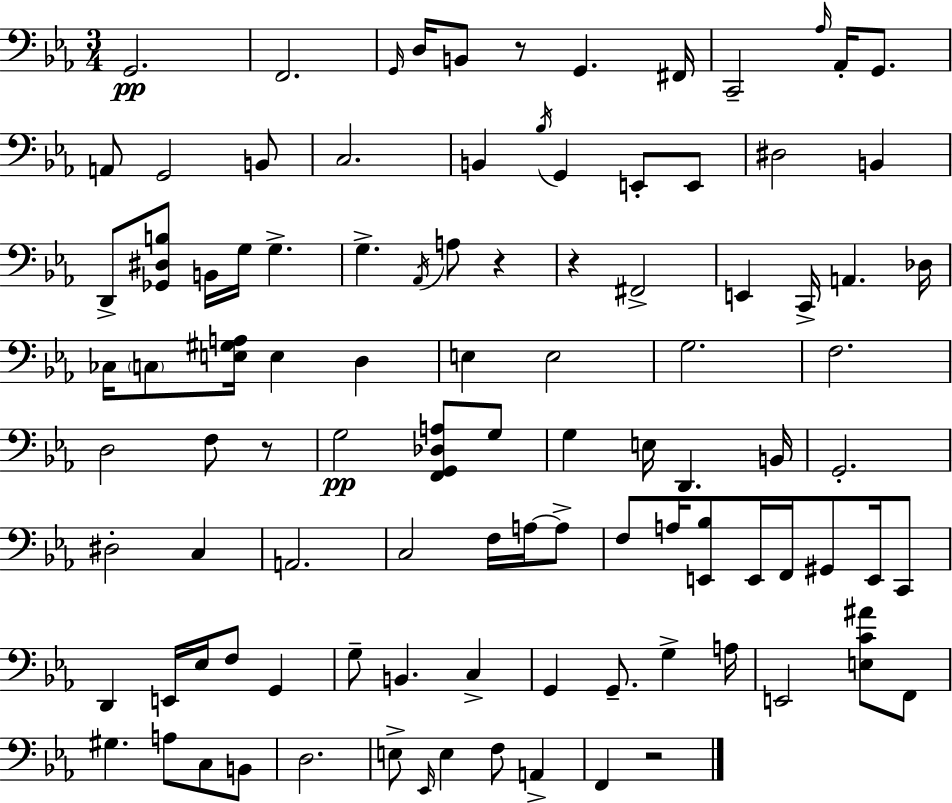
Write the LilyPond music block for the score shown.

{
  \clef bass
  \numericTimeSignature
  \time 3/4
  \key c \minor
  g,2.\pp | f,2. | \grace { g,16 } d16 b,8 r8 g,4. fis,16 | c,2-- \grace { aes16 } aes,16-. g,8. | \break a,8 g,2 b,8 | c2. | b,4 \acciaccatura { bes16 } g,4 e,8-. e,8 | dis2 b,4 | \break d,8-> <ges, dis b>8 b,16 g16 g4.-> | g4.-> \acciaccatura { aes,16 } a8 r4 | r4 fis,2-> | e,4 c,16-> a,4. des16 | \break ces16 \parenthesize c8 <e gis a>16 e4 d4 | e4 e2 | g2. | f2. | \break d2 f8 r8 | g2\pp <f, g, des a>8 g8 | g4 e16 d,4. b,16 | g,2.-. | \break dis2-. c4 | a,2. | c2 f16 a16~ a8-> | f8 a16 <e, bes>8 e,16 f,16 gis,8 e,16 c,8 | \break d,4 e,16 ees16 f8 g,4 | g8-- b,4. c4-> | g,4 g,8.-- g4-> a16 | e,2 <e c' ais'>8 f,8 | \break gis4. a8 c8 b,8 | d2. | e8-> \grace { ees,16 } e4 f8 a,4-> | f,4 r2 | \break \bar "|."
}